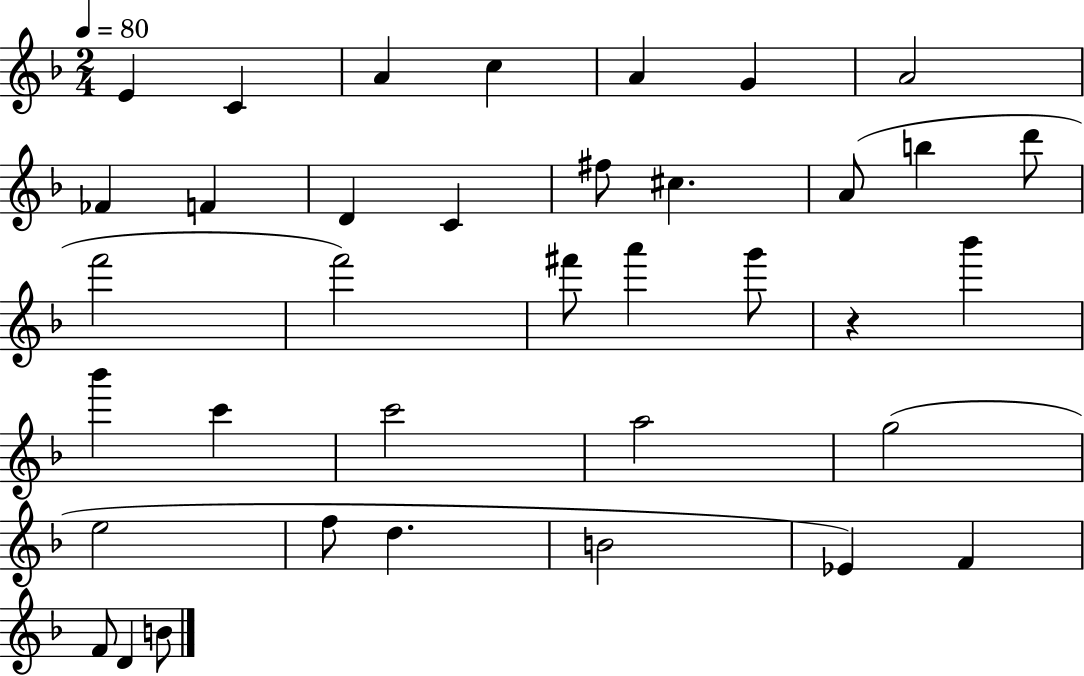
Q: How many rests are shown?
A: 1